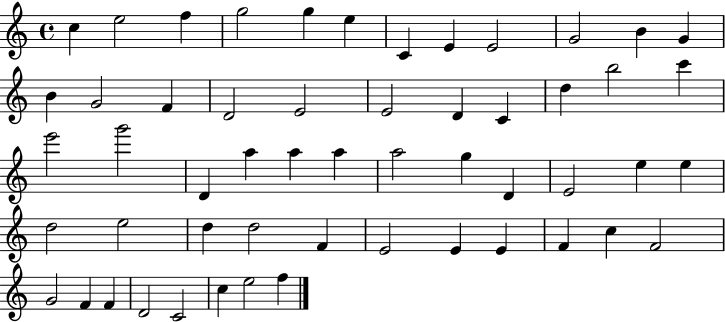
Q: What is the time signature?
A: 4/4